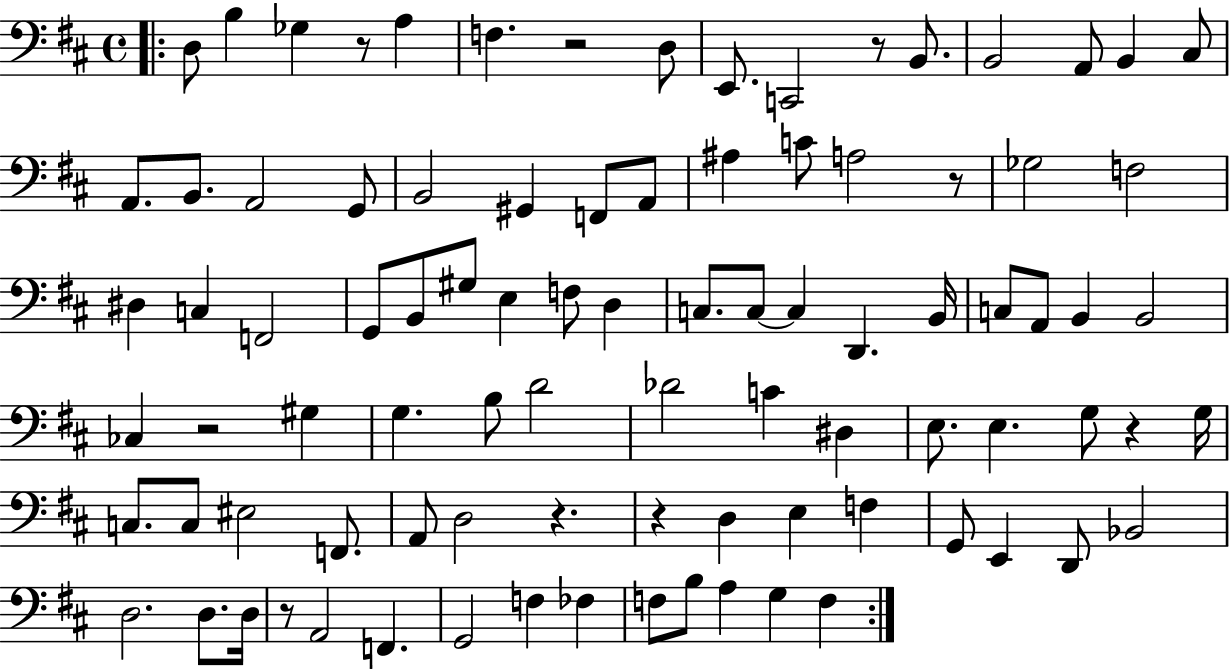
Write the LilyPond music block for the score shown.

{
  \clef bass
  \time 4/4
  \defaultTimeSignature
  \key d \major
  \repeat volta 2 { \bar ".|:" d8 b4 ges4 r8 a4 | f4. r2 d8 | e,8. c,2 r8 b,8. | b,2 a,8 b,4 cis8 | \break a,8. b,8. a,2 g,8 | b,2 gis,4 f,8 a,8 | ais4 c'8 a2 r8 | ges2 f2 | \break dis4 c4 f,2 | g,8 b,8 gis8 e4 f8 d4 | c8. c8~ c4 d,4. b,16 | c8 a,8 b,4 b,2 | \break ces4 r2 gis4 | g4. b8 d'2 | des'2 c'4 dis4 | e8. e4. g8 r4 g16 | \break c8. c8 eis2 f,8. | a,8 d2 r4. | r4 d4 e4 f4 | g,8 e,4 d,8 bes,2 | \break d2. d8. d16 | r8 a,2 f,4. | g,2 f4 fes4 | f8 b8 a4 g4 f4 | \break }
}